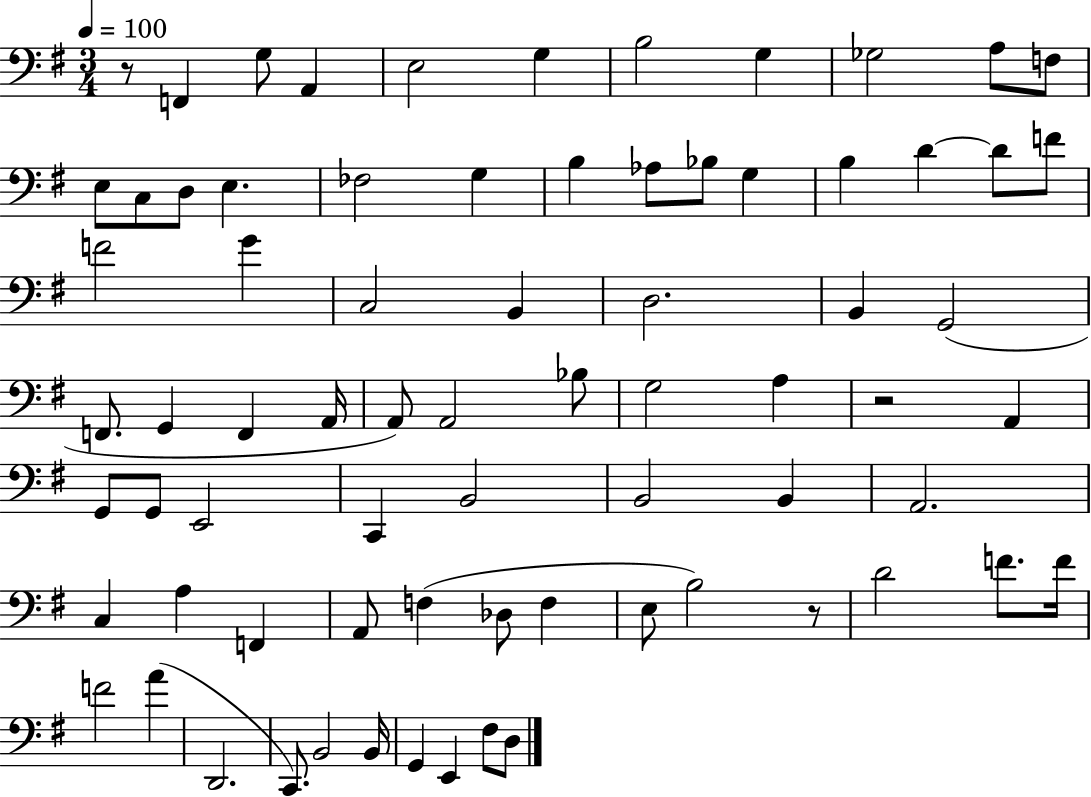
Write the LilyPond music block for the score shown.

{
  \clef bass
  \numericTimeSignature
  \time 3/4
  \key g \major
  \tempo 4 = 100
  r8 f,4 g8 a,4 | e2 g4 | b2 g4 | ges2 a8 f8 | \break e8 c8 d8 e4. | fes2 g4 | b4 aes8 bes8 g4 | b4 d'4~ d'8 f'8 | \break f'2 g'4 | c2 b,4 | d2. | b,4 g,2( | \break f,8. g,4 f,4 a,16 | a,8) a,2 bes8 | g2 a4 | r2 a,4 | \break g,8 g,8 e,2 | c,4 b,2 | b,2 b,4 | a,2. | \break c4 a4 f,4 | a,8 f4( des8 f4 | e8 b2) r8 | d'2 f'8. f'16 | \break f'2 a'4( | d,2. | c,8.) b,2 b,16 | g,4 e,4 fis8 d8 | \break \bar "|."
}